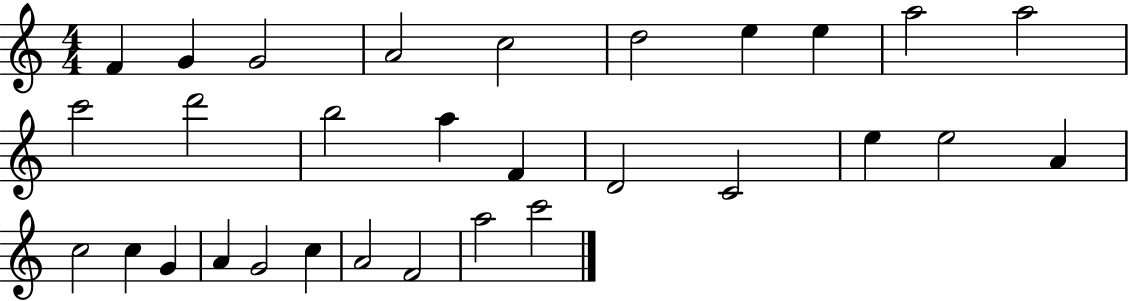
{
  \clef treble
  \numericTimeSignature
  \time 4/4
  \key c \major
  f'4 g'4 g'2 | a'2 c''2 | d''2 e''4 e''4 | a''2 a''2 | \break c'''2 d'''2 | b''2 a''4 f'4 | d'2 c'2 | e''4 e''2 a'4 | \break c''2 c''4 g'4 | a'4 g'2 c''4 | a'2 f'2 | a''2 c'''2 | \break \bar "|."
}